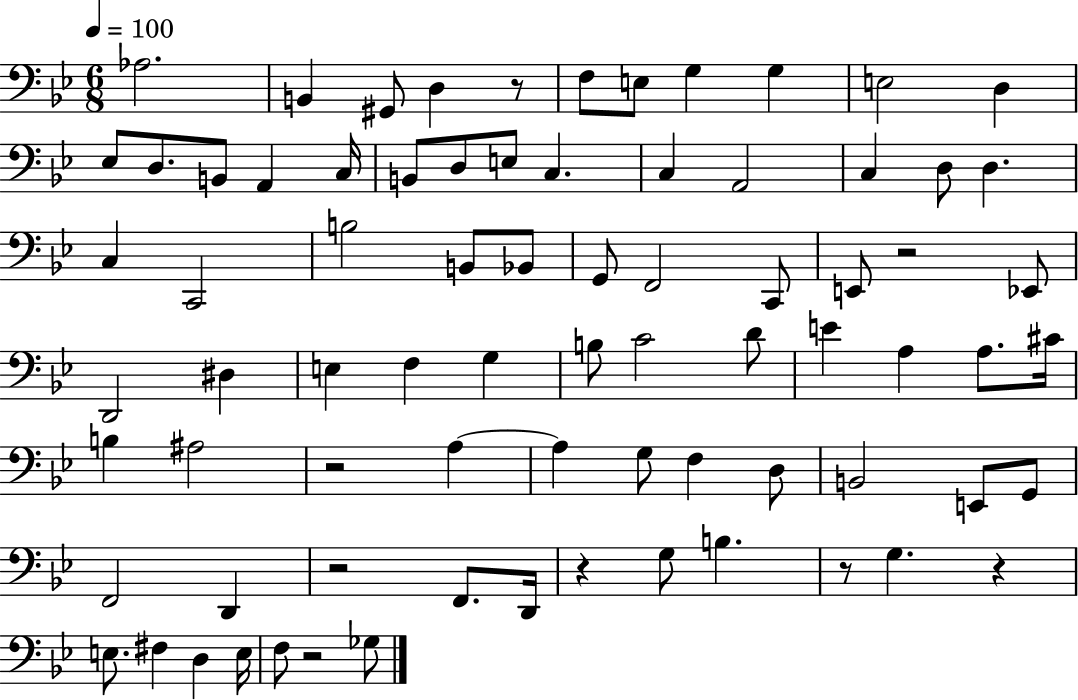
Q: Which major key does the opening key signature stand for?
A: Bb major